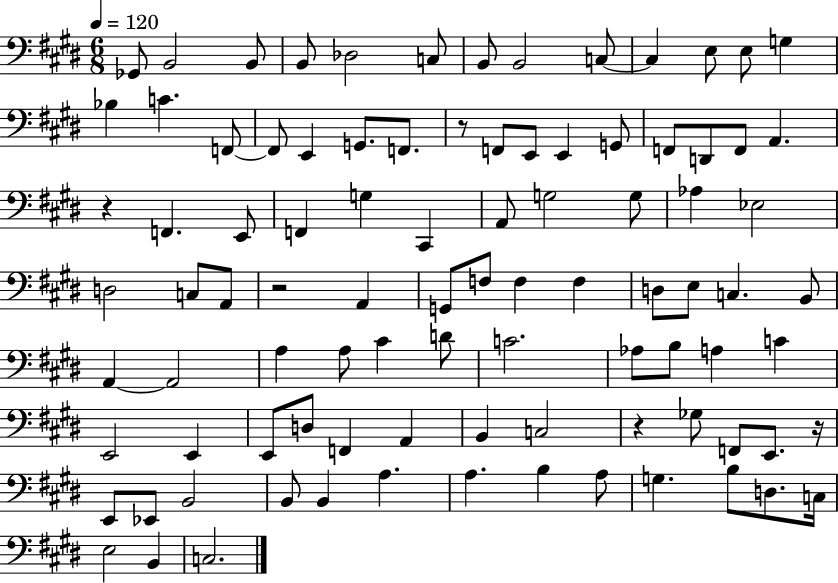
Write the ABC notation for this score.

X:1
T:
M:6/8
L:1/8
Q:1/4=120
K:E clef=bass
_G,, B,,4 B,, | B,, _D,4 =C, | B,, B,,4 =C,- | =C,2 E, E, =G,2 |
_B,2 =C3 =F,,- | =F,, E,,2 =G,,3/2 =F,,3/2 | z =F,, E,, E,,2 =G,, | =F,, =D,, =F,, A,,3 |
z2 =F,,3 E,, | =F,,2 =G,2 C,,2 | A,, =G,4 =G, | _A,2 _E,4 |
=D,4 =C, A,, | z4 A,,2 | =G,, =F, =F,2 =F,2 | =D, E, =C,3 B,, |
A,,2- A,,4 | A,2 A, C2 =D | =C6 | _A, B, =A,2 =C2 |
E,,4 E,,2 | E,, =D, =F,,2 A,,2 | B,,2 =C,4 | z2 _G, =F,, E,,3/2 z/2 |
E,, _E,, B,,4 | B,, B,,2 A,3 | A,3 B,2 A, | =G,3 B, =D,3/2 =C,/2 |
E,4 B,,2 | =C,6 |]